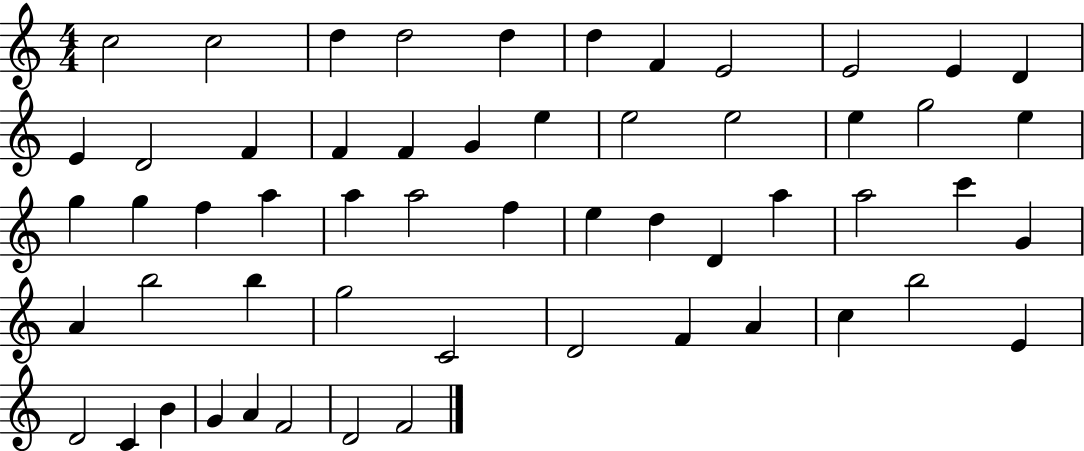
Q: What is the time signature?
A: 4/4